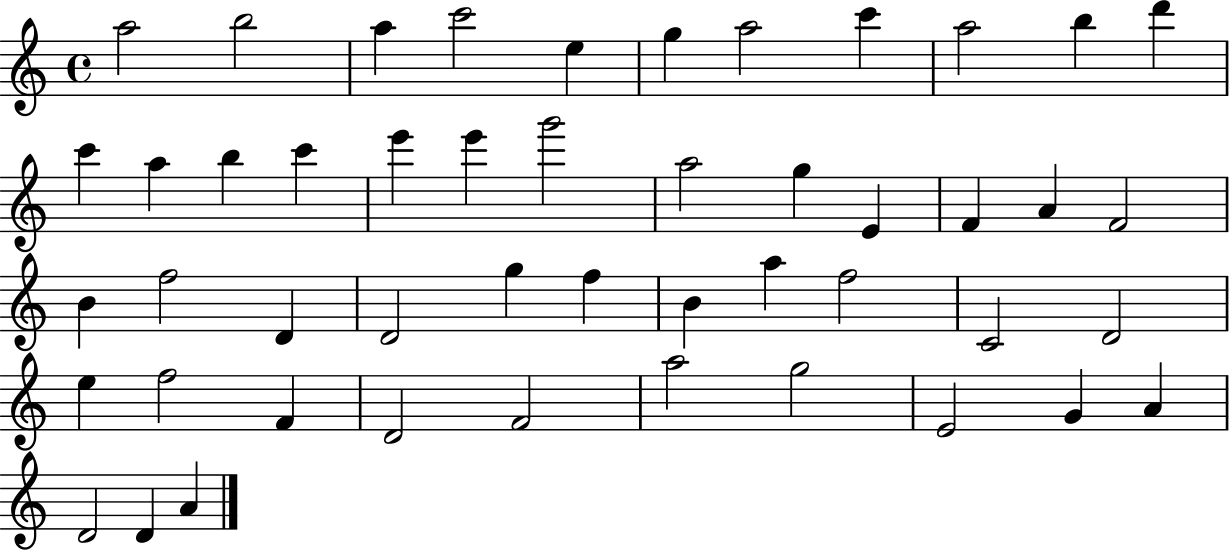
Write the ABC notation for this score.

X:1
T:
M:C
L:1/8
K:C
a4 b4 | a2 c'4 e2 | g2 a4 c'2 | a4 b2 d'2 |
c'2 a2 b2 c'2 | e'2 e'2 g'4 | a4 g2 E2 | F2 A2 F4 |
B2 f4 D2 | D4 g2 f2 | B2 a2 f4 | C4 D4 |
e2 f4 F2 | D4 F4 | a4 g4 | E4 G2 A2 |
D4 D2 A2 |]